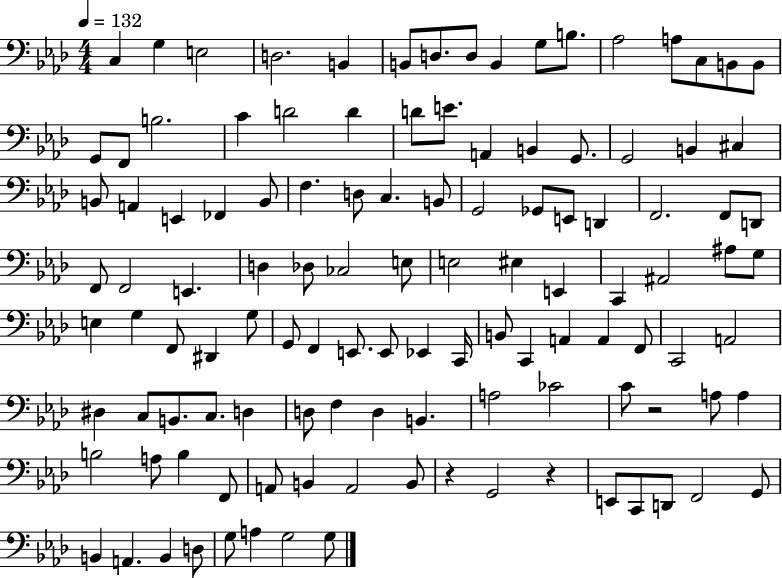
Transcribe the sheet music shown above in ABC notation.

X:1
T:
M:4/4
L:1/8
Q:1/4=132
K:Ab clef=bass
C,2 G,2 =E,4 | =D,6 =B,,2 | =B,, =D,3/2 =D, =B,,2 G, =B,3/2 | A,4 =A, C, =B,, =B,, |
G,, F,, =B,6 | C2 =D4 =D2 | =D =E3/2 =A,,2 =B,,2 G,,3/2 | G,,4 =B,,2 ^C,2 |
=B,, =A,,2 =E,,2 _F,,2 =B,, | F,3 =D, C,3 =B,, | G,,4 _G,, =E,, =D,,2 | F,,6 F,, =D,, |
F,, F,,4 =E,,3 | =D,2 _D, _C,4 =E, | =E,4 ^E,2 =E,,2 | C,,2 ^A,,4 ^A, G, |
=E,2 G,2 F,, ^D,,2 G, | G,, F,,2 =E,,3/2 =E,, _E,,2 C,,/2 | =B,, C,,2 =A,,2 =A,,2 F,, | C,,4 =A,,4 |
^D,2 C, =B,,3/2 C,3/2 =D,2 | =D, F,2 =D,2 =B,,3 | =A,4 _C4 | C z4 =A, =A,2 |
=B,4 =A, =B,2 F,, | =A,, =B,,2 =A,,4 =B,, | z2 G,,4 z2 | =E,, C,, =D,, F,,4 G,, |
=B,,2 =A,,3 =B,,2 =D, | G, =A,2 G,4 G, |]